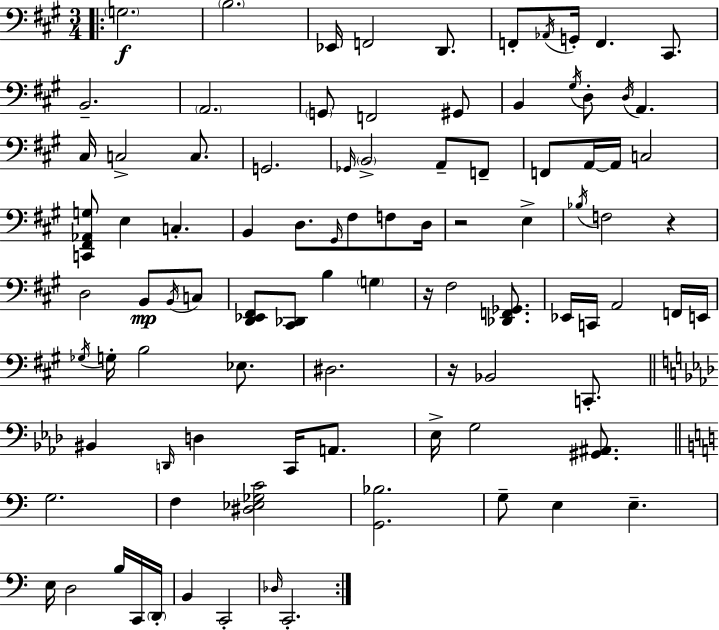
{
  \clef bass
  \numericTimeSignature
  \time 3/4
  \key a \major
  \repeat volta 2 { \bar ".|:" \parenthesize g2.\f | \parenthesize b2. | ees,16 f,2 d,8. | f,8-. \acciaccatura { aes,16 } g,16-. f,4. cis,8. | \break b,2.-- | \parenthesize a,2. | \parenthesize g,8 f,2 gis,8 | b,4 \acciaccatura { gis16 } d8-. \acciaccatura { d16 } a,4. | \break cis16 c2-> c8. | g,2. | \grace { ges,16 } \parenthesize b,2-> a,8-- f,8-- | f,8 a,16~ a,16 c2 | \break <c, fis, aes, g>8 e4 c4.-. | b,4 d8. \grace { gis,16 } fis8 f8 d16 | r2 e4-> | \acciaccatura { bes16 } f2 r4 | \break d2 b,8\mp \acciaccatura { b,16 } c8 | <d, ees, fis,>8 <cis, des,>8 b4 \parenthesize g4 | r16 fis2 <des, f, ges,>8. | ees,16 c,16 a,2 f,16 e,16 | \break \acciaccatura { ges16 } g16-. b2 ees8. | dis2. | r16 bes,2 c,8.-. | \bar "||" \break \key aes \major bis,4 \grace { d,16 } d4 c,16 a,8. | ees16-> g2 <gis, ais,>8. | \bar "||" \break \key a \minor g2. | f4 <dis ees ges c'>2 | <g, bes>2. | g8-- e4 e4.-- | \break e16 d2 b16 c,16 \parenthesize d,16-. | b,4 c,2-. | \grace { des16 } c,2.-. | }
}